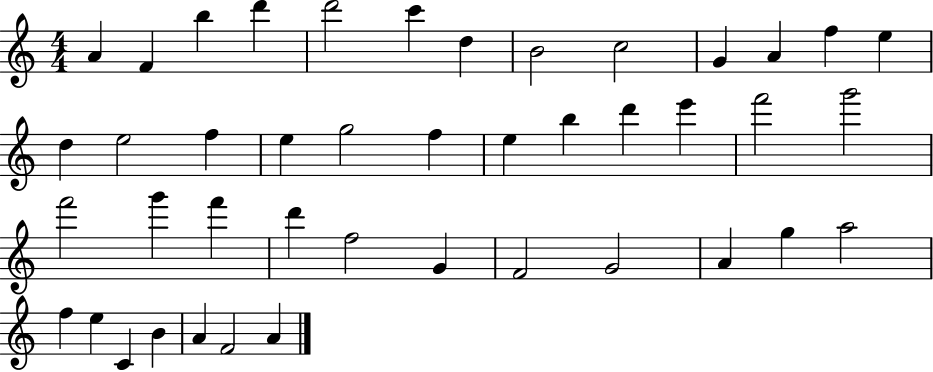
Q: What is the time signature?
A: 4/4